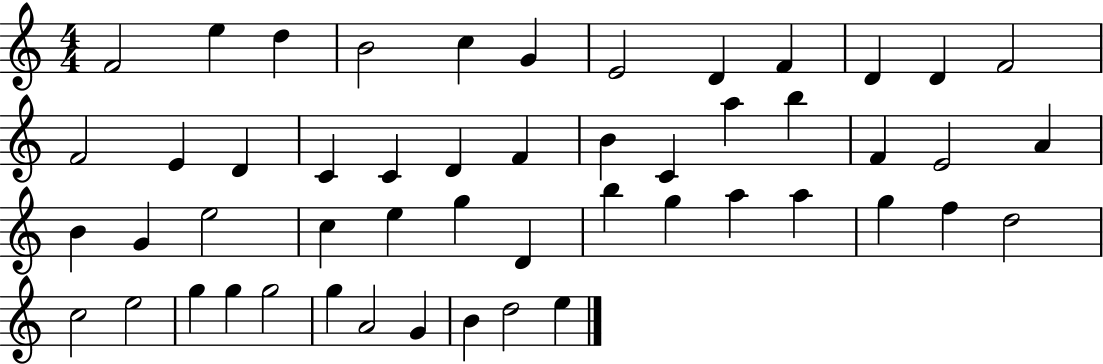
X:1
T:
M:4/4
L:1/8
K:C
F4 e2 d2 | B4 c2 G2 | E4 D2 F2 | D2 D2 F4 |
F4 E2 D2 | C2 C2 D2 F2 | B2 C2 a2 b2 | F2 E4 A2 |
B2 G2 e4 | c2 e2 g2 D2 | b2 g2 a2 a2 | g2 f2 d4 |
c4 e4 | g2 g2 g4 | g2 A4 G2 | B2 d4 e2 |]